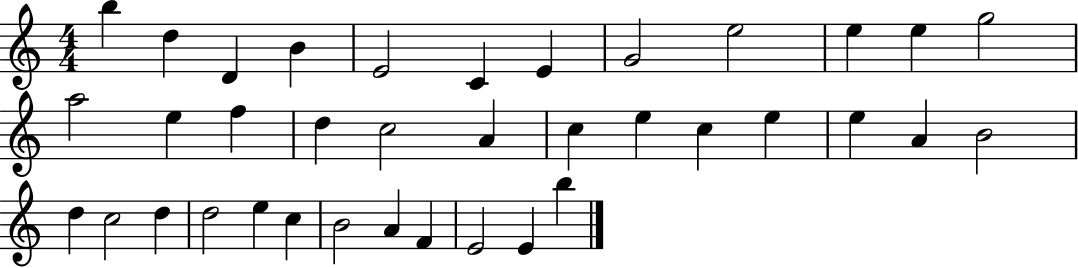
{
  \clef treble
  \numericTimeSignature
  \time 4/4
  \key c \major
  b''4 d''4 d'4 b'4 | e'2 c'4 e'4 | g'2 e''2 | e''4 e''4 g''2 | \break a''2 e''4 f''4 | d''4 c''2 a'4 | c''4 e''4 c''4 e''4 | e''4 a'4 b'2 | \break d''4 c''2 d''4 | d''2 e''4 c''4 | b'2 a'4 f'4 | e'2 e'4 b''4 | \break \bar "|."
}